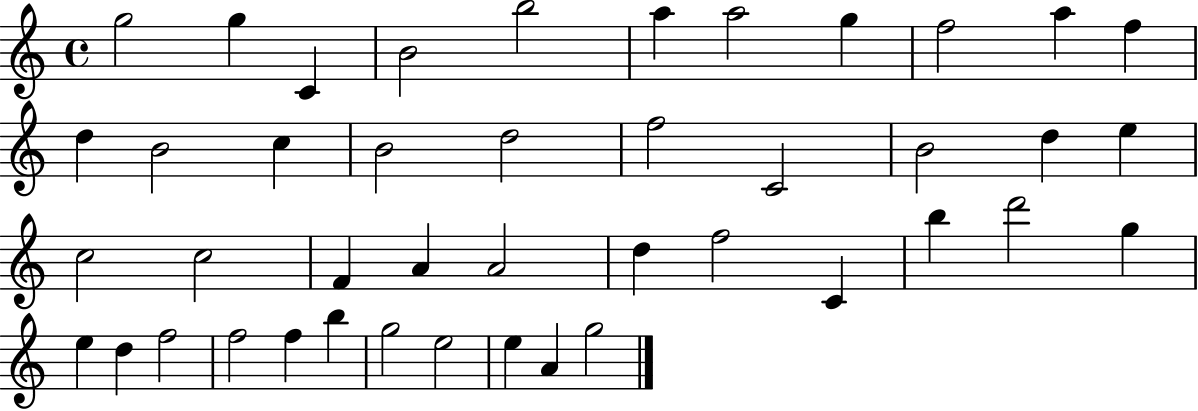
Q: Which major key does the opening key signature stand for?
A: C major